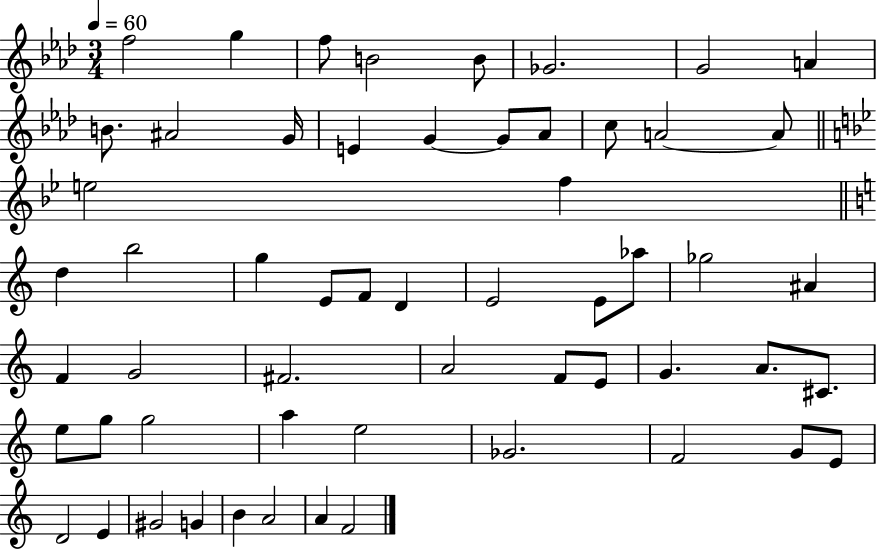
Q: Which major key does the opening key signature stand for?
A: Ab major